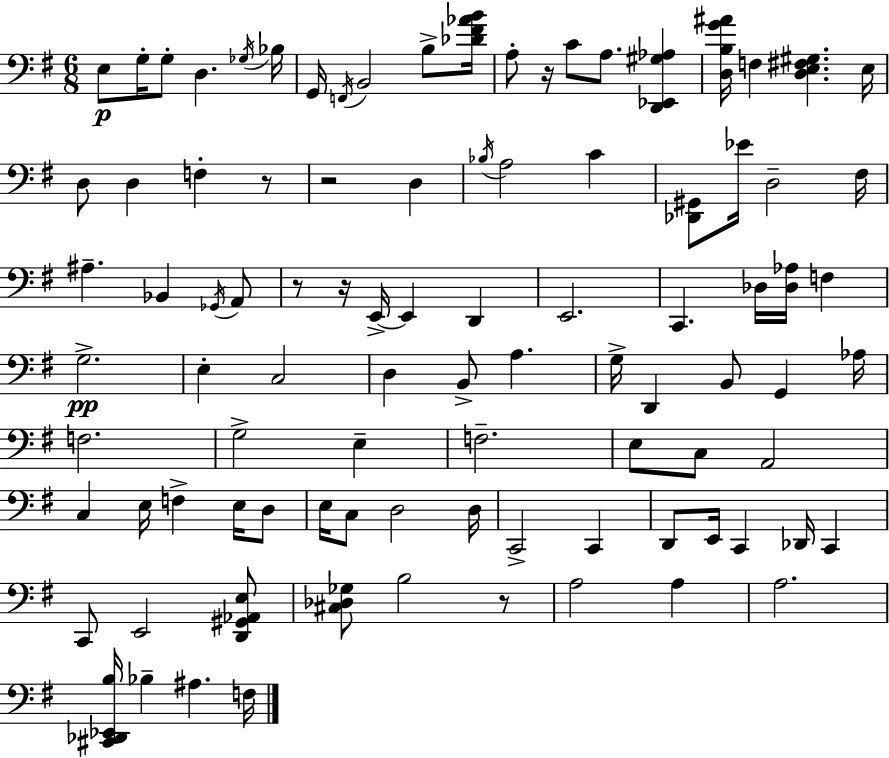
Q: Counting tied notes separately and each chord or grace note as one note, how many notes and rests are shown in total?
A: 94